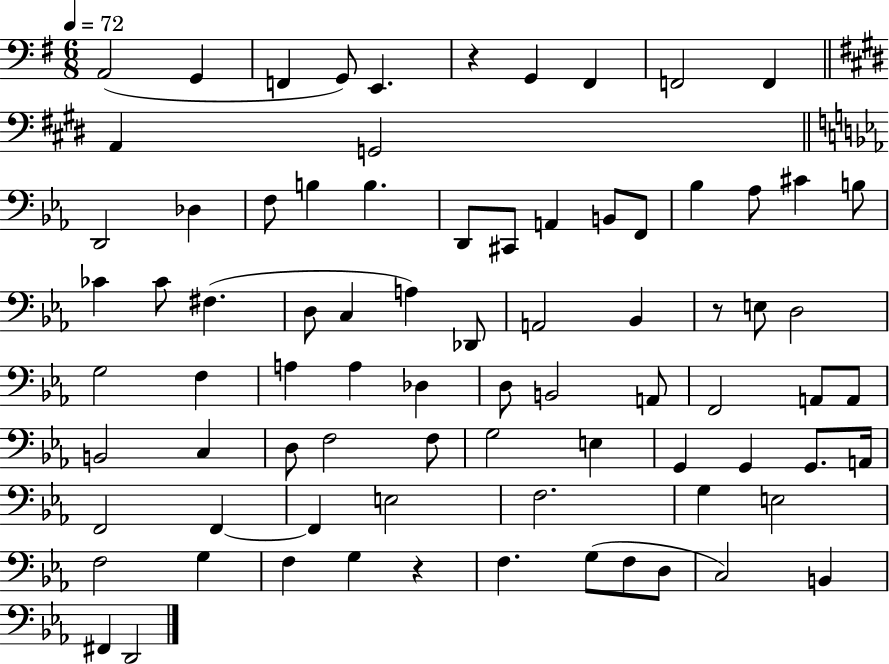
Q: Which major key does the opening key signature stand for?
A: G major